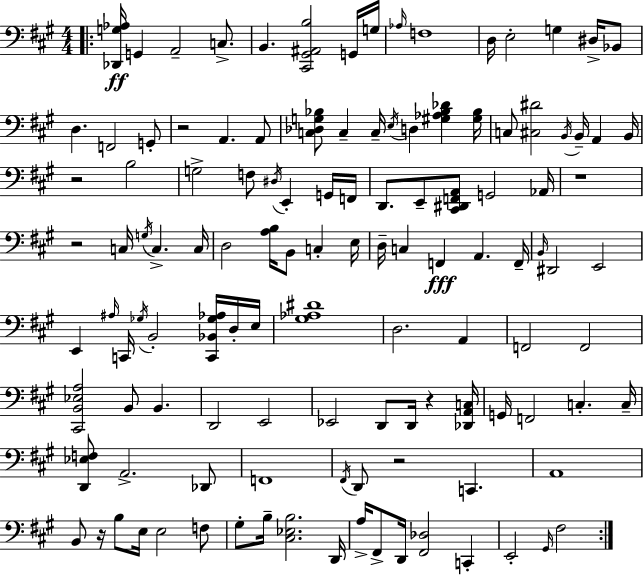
[Db2,G3,Ab3]/s G2/q A2/h C3/e. B2/q. [C#2,G#2,A#2,B3]/h G2/s G3/s {Ab3/s} F3/w D3/s E3/h G3/q D#3/s Bb2/e D3/q. F2/h G2/e R/h A2/q. A2/e [C3,Db3,G3,Bb3]/e C3/q C3/s {E3/s} D3/q [G#3,Ab3,Bb3,Db4]/q [G#3,Bb3]/s C3/e [C#3,D#4]/h {B2/s} B2/s A2/q B2/s R/h B3/h G3/h F3/e {D#3/s} E2/q G2/s F2/s D2/e. E2/e [C#2,D#2,F2,A2]/e G2/h Ab2/s R/w R/h C3/s {G3/s} C3/q. C3/s D3/h [A3,B3]/s B2/e C3/q E3/s D3/s C3/q F2/q A2/q. F2/s {B2/s} D#2/h E2/h E2/q {A#3/s} C2/s {Gb3/s} B2/h [C2,Bb2,Gb3,Ab3]/s D3/s E3/s [G#3,Ab3,D#4]/w D3/h. A2/q F2/h F2/h [C#2,B2,Eb3,A3]/h B2/e B2/q. D2/h E2/h Eb2/h D2/e D2/s R/q [Db2,A2,C3]/s G2/s F2/h C3/q. C3/s [D2,Eb3,F3]/e A2/h. Db2/e F2/w {F#2/s} D2/e R/h C2/q. A2/w B2/e R/s B3/e E3/s E3/h F3/e G#3/e B3/s [C#3,Eb3,B3]/h. D2/s A3/s F#2/e D2/s [F#2,Db3]/h C2/q E2/h {G#2/s} F#3/h